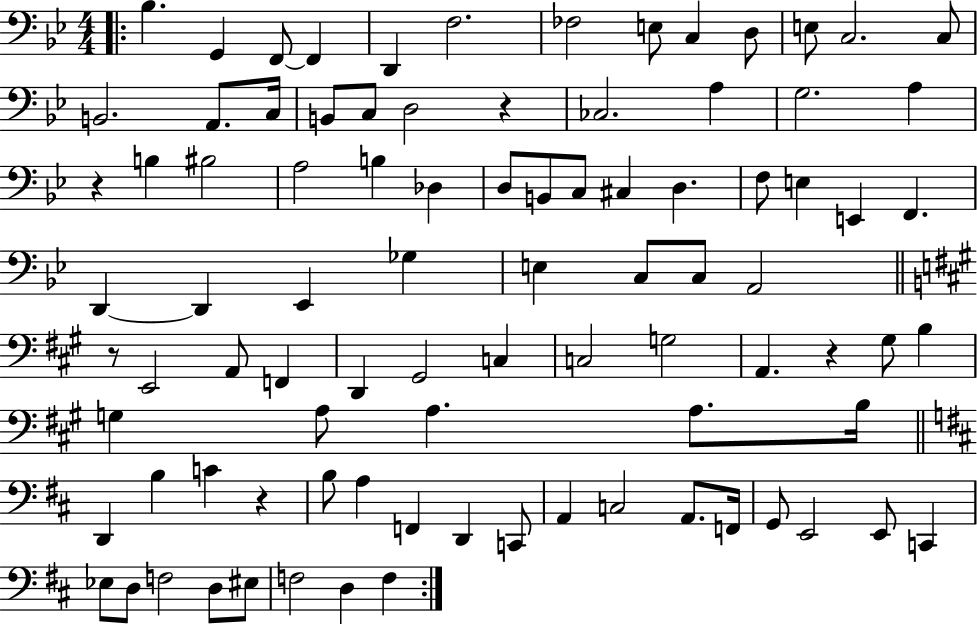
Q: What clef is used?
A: bass